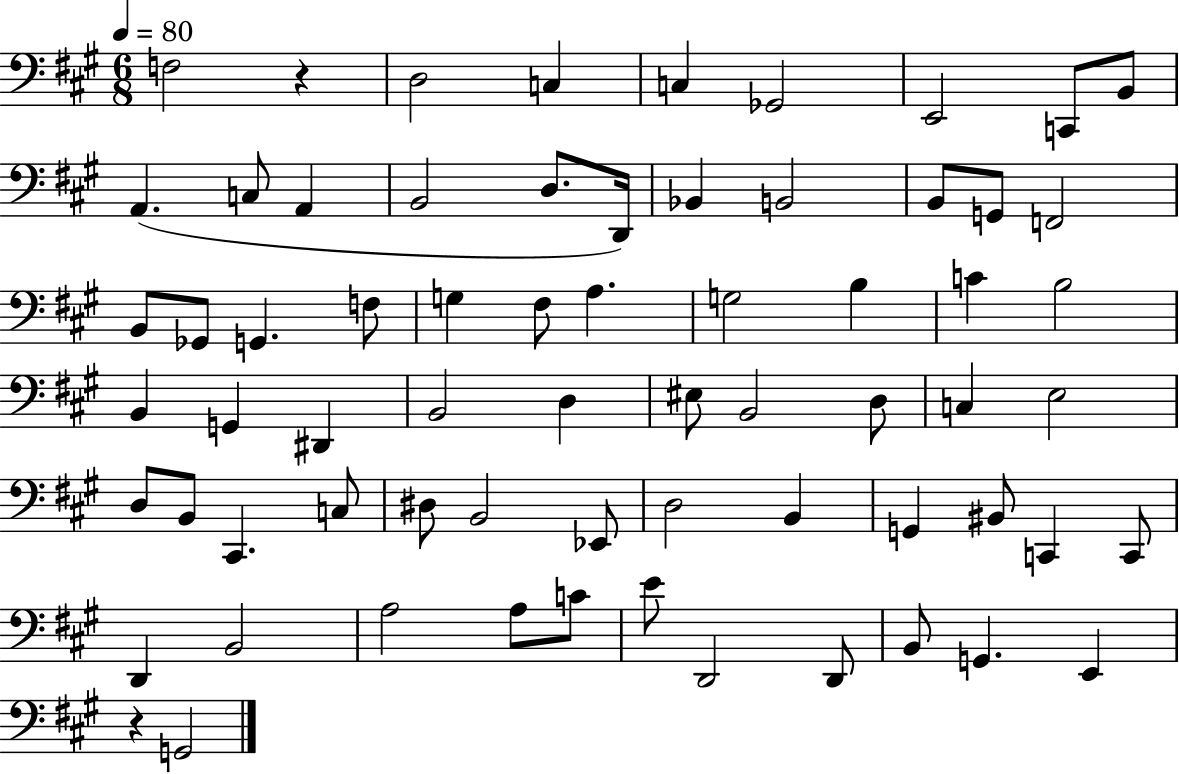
{
  \clef bass
  \numericTimeSignature
  \time 6/8
  \key a \major
  \tempo 4 = 80
  f2 r4 | d2 c4 | c4 ges,2 | e,2 c,8 b,8 | \break a,4.( c8 a,4 | b,2 d8. d,16) | bes,4 b,2 | b,8 g,8 f,2 | \break b,8 ges,8 g,4. f8 | g4 fis8 a4. | g2 b4 | c'4 b2 | \break b,4 g,4 dis,4 | b,2 d4 | eis8 b,2 d8 | c4 e2 | \break d8 b,8 cis,4. c8 | dis8 b,2 ees,8 | d2 b,4 | g,4 bis,8 c,4 c,8 | \break d,4 b,2 | a2 a8 c'8 | e'8 d,2 d,8 | b,8 g,4. e,4 | \break r4 g,2 | \bar "|."
}